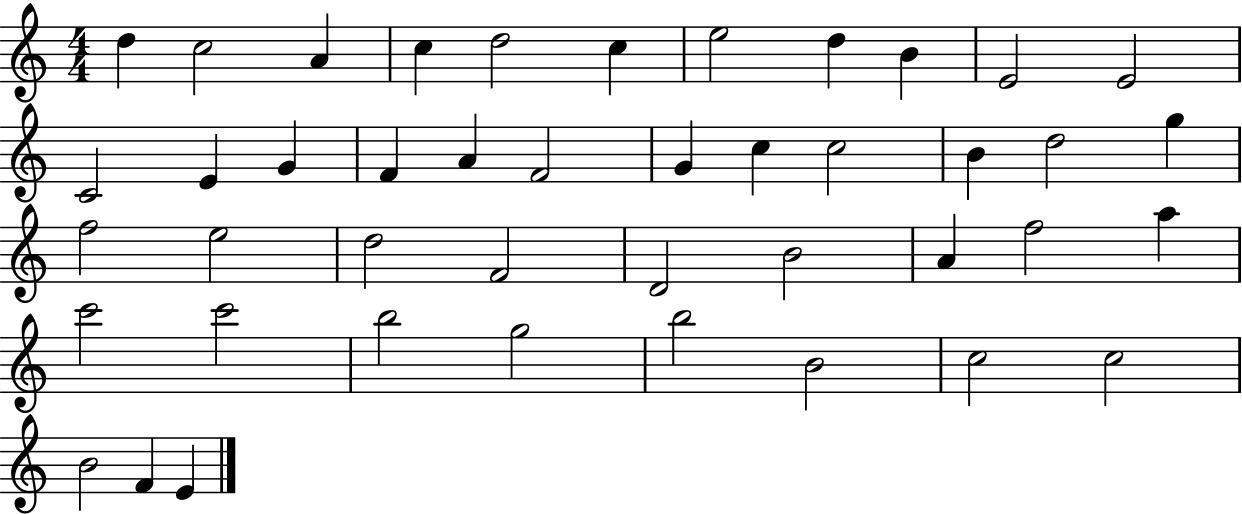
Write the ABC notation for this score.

X:1
T:
M:4/4
L:1/8
K:C
d2 c4 A2 | c2 d4 c2 | e4 d2 B2 | E4 E4 |
C4 E2 G2 | F2 A2 F4 | G2 c2 c4 | B2 d4 g2 |
f4 e4 | d4 F4 | D4 B4 | A2 f4 a2 |
c'4 c'4 | b4 g4 | b4 B4 | c4 c4 |
B4 F2 E2 |]